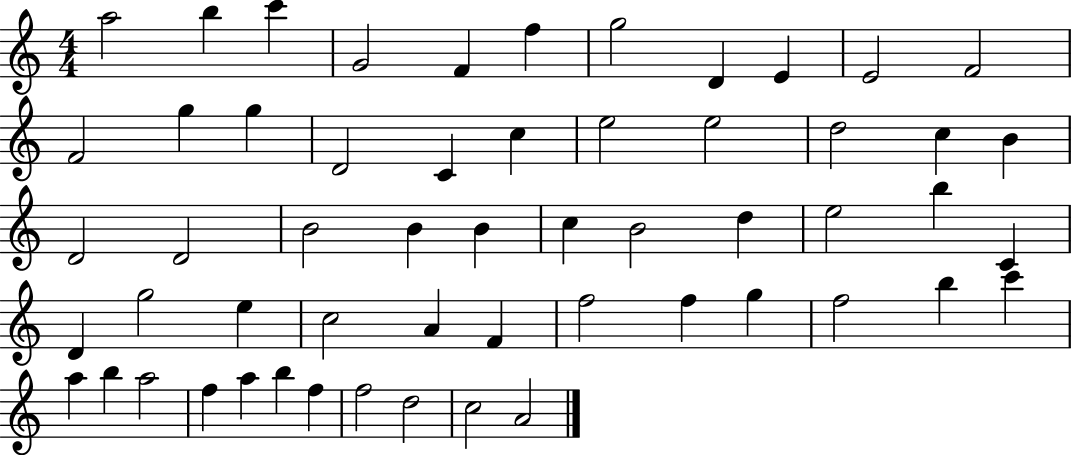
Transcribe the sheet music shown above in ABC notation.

X:1
T:
M:4/4
L:1/8
K:C
a4 b2 c'2 | G4 F2 f2 | g4 D2 E2 | E4 F4 |
F4 g2 g2 | D4 C2 c2 | e4 e4 | d4 c2 B2 |
D4 D4 | B4 B2 B2 | c2 B4 d2 | e4 b2 C2 |
D2 g4 e2 | c4 A2 F2 | f4 f2 g2 | f4 b2 c'2 |
a2 b2 a4 | f2 a2 b2 f2 | f4 d4 | c4 A4 |]